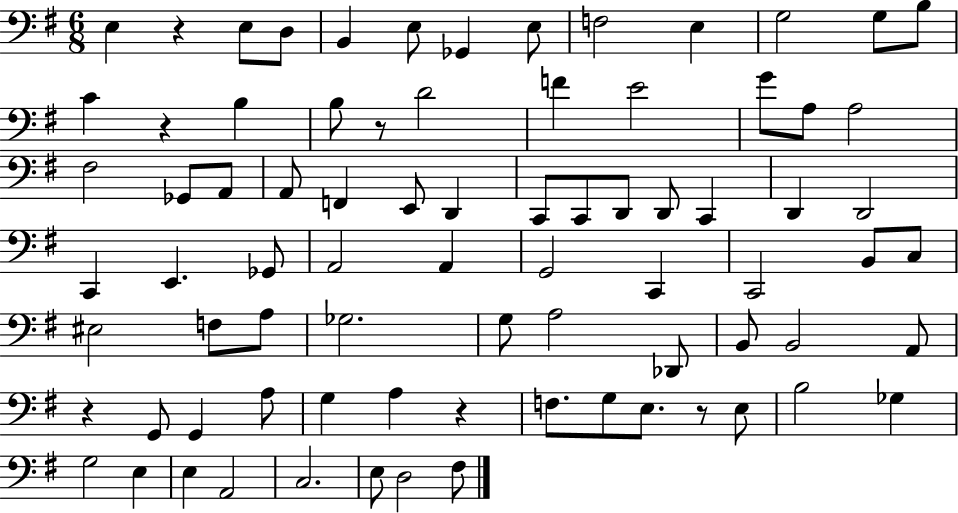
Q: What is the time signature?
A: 6/8